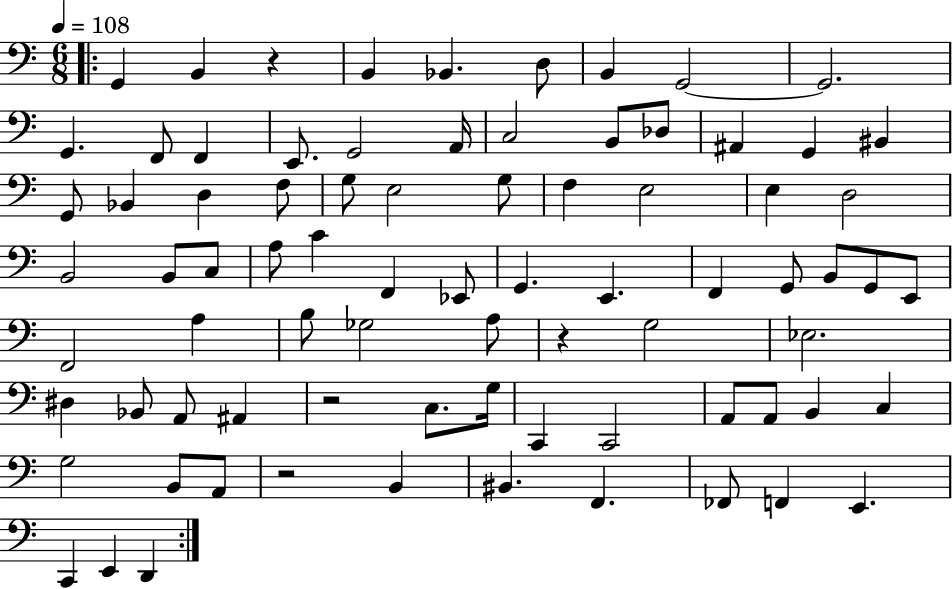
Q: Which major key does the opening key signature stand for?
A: C major